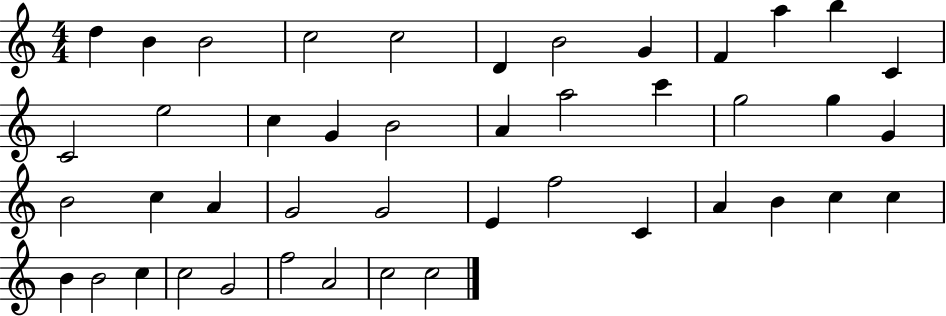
X:1
T:
M:4/4
L:1/8
K:C
d2 B2 B4 | c4 c4 | D2 B4 G2 | F2 a2 b2 C2 |
C4 e4 | c2 G2 B4 | A2 a4 c'2 | g4 g2 G2 |
B4 c2 A2 | G4 G4 | E2 f4 C2 | A2 B2 c2 c2 |
B2 B4 c2 | c4 G4 | f4 A4 | c4 c4 |]